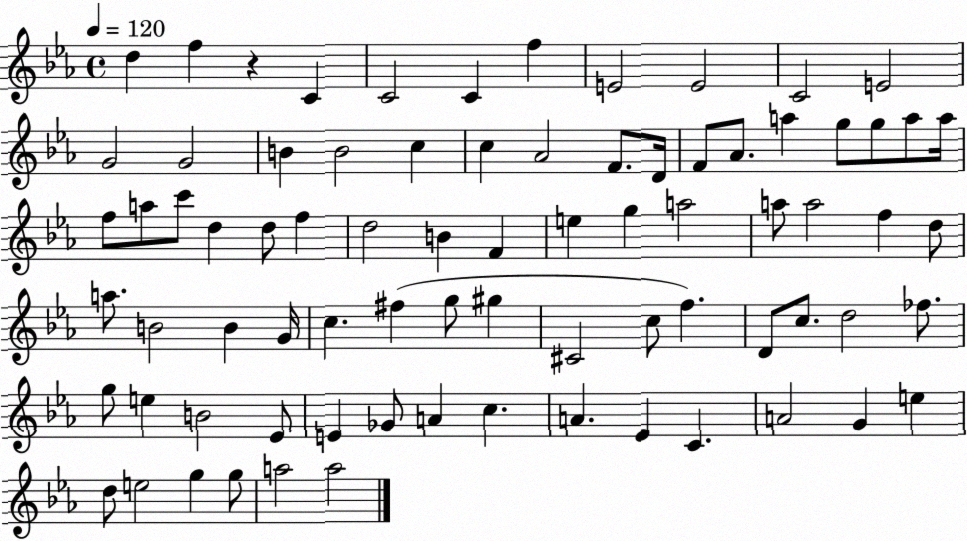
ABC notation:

X:1
T:
M:C
L:1/8
Q:1/4=120
K:Eb
d2 f2 z2 C2 | C4 C2 f2 | =E4 =E4 | C4 =E4 |
G4 G4 | =B2 =B4 c2 | c2 A4 F3/2 D/2 | F A3/2 =a2 g g =a =a/2 |
f =a c' d2 d f2 | d4 =B2 F2 | =e2 g2 =a4 | =a =a4 f2 d |
=a3/2 =B4 =B2 G/2 | c3 (^f2 g ^g2 | ^C4 =c f3) | D c3/2 d4 _f3/2 |
g =e2 =B4 _E | =E2 _G =A2 c3 | =A3 E2 C3 | =A4 G2 =e2 |
d =e4 g2 g | =a4 =a4 |]